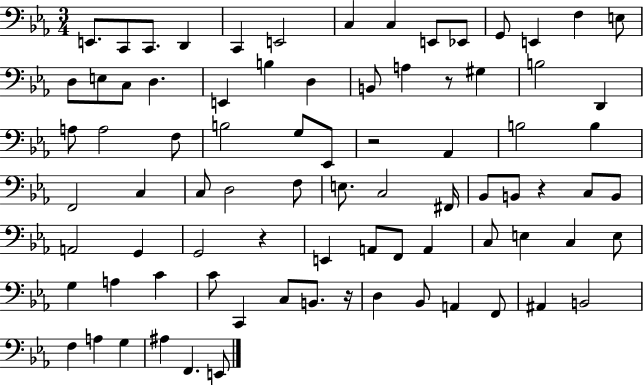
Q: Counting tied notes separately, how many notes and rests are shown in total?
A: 82